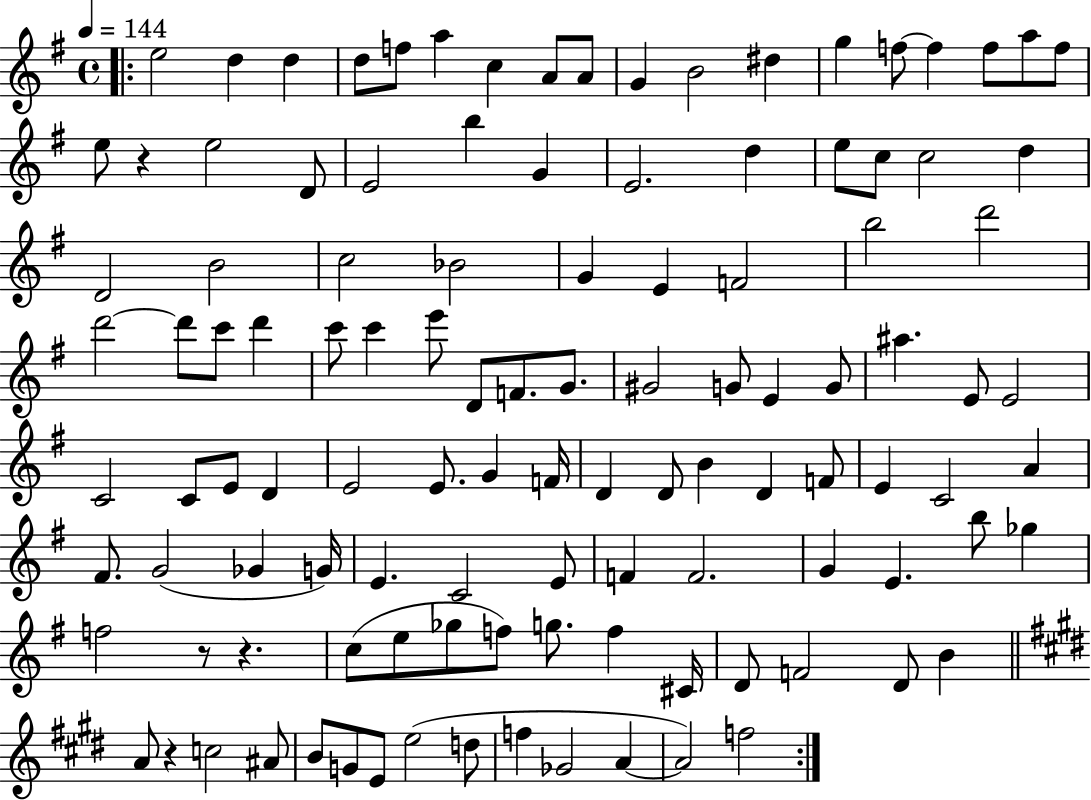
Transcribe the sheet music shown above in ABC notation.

X:1
T:
M:C
L:1/8
Q:1/4=144
K:G
|: e4 d2 d2 | d =f a2 c2 A A | G2 B4 ^d2 | g2 =f- =f2 =f a =f |
e z2 e4 D | E4 b2 G2 | E6 d2 | e c c4 d2 |
D4 B4 | c4 _B4 | G2 E2 =F4 | b4 d'4 |
d'4- d' c' d'2 | c' c'2 e' D =F3/2 G3/2 | ^G4 =G E2 =G | ^a3 E E4 |
C4 C E D2 | E4 E3/2 G2 =F/2 | D2 D B2 D2 =F | E2 C4 A2 |
F3/2 (G4 _G2 =G/2) | E3 C4 E | =F2 =F6 | G2 E3 b _g2 |
=f4 z z3 | (c e _g =f) =g3/2 =f2 ^C/2 | D =F4 D B2 ||
K:E
A z2 =c4 ^A | B =G E (e4 =d | =f2 _G4 A2- | A4) =f4 :|